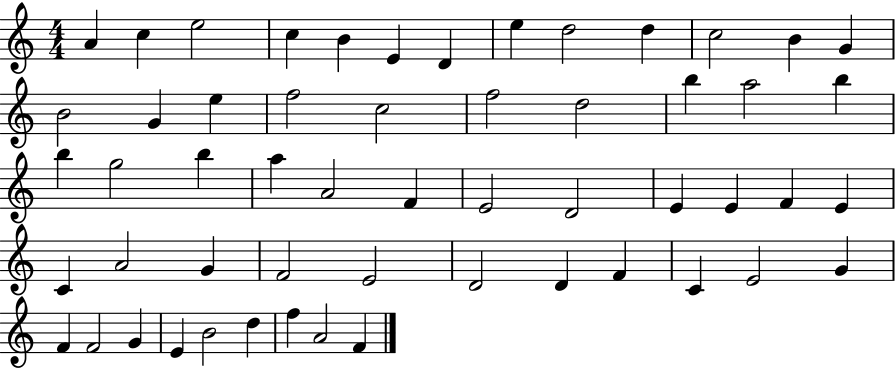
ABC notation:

X:1
T:
M:4/4
L:1/8
K:C
A2 c2 e4 | c2 B2 E2 D2 | e2 d4 d2 | c4 B2 G2 |
B4 G2 e2 | f4 c4 | f4 d4 | b2 a4 b2 |
b2 g4 b2 | a2 A4 F2 | E4 D4 | E2 E2 F2 E2 |
C2 A4 G2 | F4 E4 | D4 D2 F2 | C2 E4 G2 |
F2 F4 G2 | E2 B4 d2 | f2 A4 F2 |]